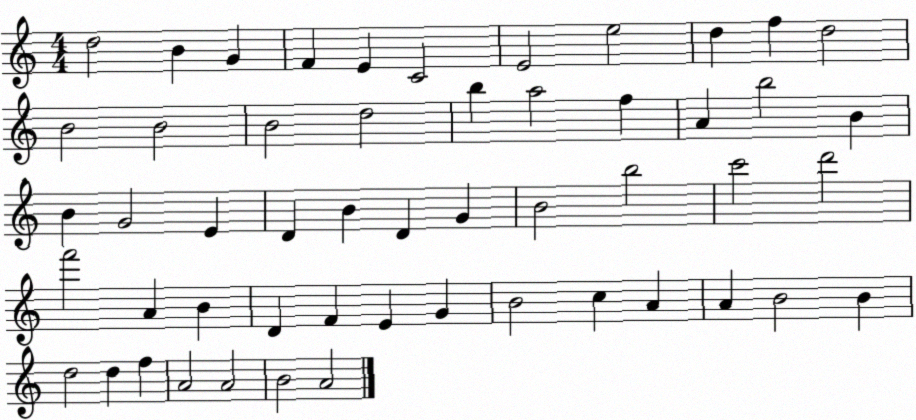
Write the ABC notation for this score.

X:1
T:
M:4/4
L:1/8
K:C
d4 B2 G2 | F2 E2 C4 | E4 e4 | d2 f2 d4 |
B4 B4 | B4 d4 | b2 a4 f2 | A2 b4 B2 |
B2 G4 E2 | D2 B2 D2 G2 | B4 b4 | c'4 d'4 |
f'4 A2 B2 | D2 F2 E2 G2 | B4 c2 A2 | A2 B4 B2 |
d4 d2 f2 | A4 A4 | B4 A4 |]